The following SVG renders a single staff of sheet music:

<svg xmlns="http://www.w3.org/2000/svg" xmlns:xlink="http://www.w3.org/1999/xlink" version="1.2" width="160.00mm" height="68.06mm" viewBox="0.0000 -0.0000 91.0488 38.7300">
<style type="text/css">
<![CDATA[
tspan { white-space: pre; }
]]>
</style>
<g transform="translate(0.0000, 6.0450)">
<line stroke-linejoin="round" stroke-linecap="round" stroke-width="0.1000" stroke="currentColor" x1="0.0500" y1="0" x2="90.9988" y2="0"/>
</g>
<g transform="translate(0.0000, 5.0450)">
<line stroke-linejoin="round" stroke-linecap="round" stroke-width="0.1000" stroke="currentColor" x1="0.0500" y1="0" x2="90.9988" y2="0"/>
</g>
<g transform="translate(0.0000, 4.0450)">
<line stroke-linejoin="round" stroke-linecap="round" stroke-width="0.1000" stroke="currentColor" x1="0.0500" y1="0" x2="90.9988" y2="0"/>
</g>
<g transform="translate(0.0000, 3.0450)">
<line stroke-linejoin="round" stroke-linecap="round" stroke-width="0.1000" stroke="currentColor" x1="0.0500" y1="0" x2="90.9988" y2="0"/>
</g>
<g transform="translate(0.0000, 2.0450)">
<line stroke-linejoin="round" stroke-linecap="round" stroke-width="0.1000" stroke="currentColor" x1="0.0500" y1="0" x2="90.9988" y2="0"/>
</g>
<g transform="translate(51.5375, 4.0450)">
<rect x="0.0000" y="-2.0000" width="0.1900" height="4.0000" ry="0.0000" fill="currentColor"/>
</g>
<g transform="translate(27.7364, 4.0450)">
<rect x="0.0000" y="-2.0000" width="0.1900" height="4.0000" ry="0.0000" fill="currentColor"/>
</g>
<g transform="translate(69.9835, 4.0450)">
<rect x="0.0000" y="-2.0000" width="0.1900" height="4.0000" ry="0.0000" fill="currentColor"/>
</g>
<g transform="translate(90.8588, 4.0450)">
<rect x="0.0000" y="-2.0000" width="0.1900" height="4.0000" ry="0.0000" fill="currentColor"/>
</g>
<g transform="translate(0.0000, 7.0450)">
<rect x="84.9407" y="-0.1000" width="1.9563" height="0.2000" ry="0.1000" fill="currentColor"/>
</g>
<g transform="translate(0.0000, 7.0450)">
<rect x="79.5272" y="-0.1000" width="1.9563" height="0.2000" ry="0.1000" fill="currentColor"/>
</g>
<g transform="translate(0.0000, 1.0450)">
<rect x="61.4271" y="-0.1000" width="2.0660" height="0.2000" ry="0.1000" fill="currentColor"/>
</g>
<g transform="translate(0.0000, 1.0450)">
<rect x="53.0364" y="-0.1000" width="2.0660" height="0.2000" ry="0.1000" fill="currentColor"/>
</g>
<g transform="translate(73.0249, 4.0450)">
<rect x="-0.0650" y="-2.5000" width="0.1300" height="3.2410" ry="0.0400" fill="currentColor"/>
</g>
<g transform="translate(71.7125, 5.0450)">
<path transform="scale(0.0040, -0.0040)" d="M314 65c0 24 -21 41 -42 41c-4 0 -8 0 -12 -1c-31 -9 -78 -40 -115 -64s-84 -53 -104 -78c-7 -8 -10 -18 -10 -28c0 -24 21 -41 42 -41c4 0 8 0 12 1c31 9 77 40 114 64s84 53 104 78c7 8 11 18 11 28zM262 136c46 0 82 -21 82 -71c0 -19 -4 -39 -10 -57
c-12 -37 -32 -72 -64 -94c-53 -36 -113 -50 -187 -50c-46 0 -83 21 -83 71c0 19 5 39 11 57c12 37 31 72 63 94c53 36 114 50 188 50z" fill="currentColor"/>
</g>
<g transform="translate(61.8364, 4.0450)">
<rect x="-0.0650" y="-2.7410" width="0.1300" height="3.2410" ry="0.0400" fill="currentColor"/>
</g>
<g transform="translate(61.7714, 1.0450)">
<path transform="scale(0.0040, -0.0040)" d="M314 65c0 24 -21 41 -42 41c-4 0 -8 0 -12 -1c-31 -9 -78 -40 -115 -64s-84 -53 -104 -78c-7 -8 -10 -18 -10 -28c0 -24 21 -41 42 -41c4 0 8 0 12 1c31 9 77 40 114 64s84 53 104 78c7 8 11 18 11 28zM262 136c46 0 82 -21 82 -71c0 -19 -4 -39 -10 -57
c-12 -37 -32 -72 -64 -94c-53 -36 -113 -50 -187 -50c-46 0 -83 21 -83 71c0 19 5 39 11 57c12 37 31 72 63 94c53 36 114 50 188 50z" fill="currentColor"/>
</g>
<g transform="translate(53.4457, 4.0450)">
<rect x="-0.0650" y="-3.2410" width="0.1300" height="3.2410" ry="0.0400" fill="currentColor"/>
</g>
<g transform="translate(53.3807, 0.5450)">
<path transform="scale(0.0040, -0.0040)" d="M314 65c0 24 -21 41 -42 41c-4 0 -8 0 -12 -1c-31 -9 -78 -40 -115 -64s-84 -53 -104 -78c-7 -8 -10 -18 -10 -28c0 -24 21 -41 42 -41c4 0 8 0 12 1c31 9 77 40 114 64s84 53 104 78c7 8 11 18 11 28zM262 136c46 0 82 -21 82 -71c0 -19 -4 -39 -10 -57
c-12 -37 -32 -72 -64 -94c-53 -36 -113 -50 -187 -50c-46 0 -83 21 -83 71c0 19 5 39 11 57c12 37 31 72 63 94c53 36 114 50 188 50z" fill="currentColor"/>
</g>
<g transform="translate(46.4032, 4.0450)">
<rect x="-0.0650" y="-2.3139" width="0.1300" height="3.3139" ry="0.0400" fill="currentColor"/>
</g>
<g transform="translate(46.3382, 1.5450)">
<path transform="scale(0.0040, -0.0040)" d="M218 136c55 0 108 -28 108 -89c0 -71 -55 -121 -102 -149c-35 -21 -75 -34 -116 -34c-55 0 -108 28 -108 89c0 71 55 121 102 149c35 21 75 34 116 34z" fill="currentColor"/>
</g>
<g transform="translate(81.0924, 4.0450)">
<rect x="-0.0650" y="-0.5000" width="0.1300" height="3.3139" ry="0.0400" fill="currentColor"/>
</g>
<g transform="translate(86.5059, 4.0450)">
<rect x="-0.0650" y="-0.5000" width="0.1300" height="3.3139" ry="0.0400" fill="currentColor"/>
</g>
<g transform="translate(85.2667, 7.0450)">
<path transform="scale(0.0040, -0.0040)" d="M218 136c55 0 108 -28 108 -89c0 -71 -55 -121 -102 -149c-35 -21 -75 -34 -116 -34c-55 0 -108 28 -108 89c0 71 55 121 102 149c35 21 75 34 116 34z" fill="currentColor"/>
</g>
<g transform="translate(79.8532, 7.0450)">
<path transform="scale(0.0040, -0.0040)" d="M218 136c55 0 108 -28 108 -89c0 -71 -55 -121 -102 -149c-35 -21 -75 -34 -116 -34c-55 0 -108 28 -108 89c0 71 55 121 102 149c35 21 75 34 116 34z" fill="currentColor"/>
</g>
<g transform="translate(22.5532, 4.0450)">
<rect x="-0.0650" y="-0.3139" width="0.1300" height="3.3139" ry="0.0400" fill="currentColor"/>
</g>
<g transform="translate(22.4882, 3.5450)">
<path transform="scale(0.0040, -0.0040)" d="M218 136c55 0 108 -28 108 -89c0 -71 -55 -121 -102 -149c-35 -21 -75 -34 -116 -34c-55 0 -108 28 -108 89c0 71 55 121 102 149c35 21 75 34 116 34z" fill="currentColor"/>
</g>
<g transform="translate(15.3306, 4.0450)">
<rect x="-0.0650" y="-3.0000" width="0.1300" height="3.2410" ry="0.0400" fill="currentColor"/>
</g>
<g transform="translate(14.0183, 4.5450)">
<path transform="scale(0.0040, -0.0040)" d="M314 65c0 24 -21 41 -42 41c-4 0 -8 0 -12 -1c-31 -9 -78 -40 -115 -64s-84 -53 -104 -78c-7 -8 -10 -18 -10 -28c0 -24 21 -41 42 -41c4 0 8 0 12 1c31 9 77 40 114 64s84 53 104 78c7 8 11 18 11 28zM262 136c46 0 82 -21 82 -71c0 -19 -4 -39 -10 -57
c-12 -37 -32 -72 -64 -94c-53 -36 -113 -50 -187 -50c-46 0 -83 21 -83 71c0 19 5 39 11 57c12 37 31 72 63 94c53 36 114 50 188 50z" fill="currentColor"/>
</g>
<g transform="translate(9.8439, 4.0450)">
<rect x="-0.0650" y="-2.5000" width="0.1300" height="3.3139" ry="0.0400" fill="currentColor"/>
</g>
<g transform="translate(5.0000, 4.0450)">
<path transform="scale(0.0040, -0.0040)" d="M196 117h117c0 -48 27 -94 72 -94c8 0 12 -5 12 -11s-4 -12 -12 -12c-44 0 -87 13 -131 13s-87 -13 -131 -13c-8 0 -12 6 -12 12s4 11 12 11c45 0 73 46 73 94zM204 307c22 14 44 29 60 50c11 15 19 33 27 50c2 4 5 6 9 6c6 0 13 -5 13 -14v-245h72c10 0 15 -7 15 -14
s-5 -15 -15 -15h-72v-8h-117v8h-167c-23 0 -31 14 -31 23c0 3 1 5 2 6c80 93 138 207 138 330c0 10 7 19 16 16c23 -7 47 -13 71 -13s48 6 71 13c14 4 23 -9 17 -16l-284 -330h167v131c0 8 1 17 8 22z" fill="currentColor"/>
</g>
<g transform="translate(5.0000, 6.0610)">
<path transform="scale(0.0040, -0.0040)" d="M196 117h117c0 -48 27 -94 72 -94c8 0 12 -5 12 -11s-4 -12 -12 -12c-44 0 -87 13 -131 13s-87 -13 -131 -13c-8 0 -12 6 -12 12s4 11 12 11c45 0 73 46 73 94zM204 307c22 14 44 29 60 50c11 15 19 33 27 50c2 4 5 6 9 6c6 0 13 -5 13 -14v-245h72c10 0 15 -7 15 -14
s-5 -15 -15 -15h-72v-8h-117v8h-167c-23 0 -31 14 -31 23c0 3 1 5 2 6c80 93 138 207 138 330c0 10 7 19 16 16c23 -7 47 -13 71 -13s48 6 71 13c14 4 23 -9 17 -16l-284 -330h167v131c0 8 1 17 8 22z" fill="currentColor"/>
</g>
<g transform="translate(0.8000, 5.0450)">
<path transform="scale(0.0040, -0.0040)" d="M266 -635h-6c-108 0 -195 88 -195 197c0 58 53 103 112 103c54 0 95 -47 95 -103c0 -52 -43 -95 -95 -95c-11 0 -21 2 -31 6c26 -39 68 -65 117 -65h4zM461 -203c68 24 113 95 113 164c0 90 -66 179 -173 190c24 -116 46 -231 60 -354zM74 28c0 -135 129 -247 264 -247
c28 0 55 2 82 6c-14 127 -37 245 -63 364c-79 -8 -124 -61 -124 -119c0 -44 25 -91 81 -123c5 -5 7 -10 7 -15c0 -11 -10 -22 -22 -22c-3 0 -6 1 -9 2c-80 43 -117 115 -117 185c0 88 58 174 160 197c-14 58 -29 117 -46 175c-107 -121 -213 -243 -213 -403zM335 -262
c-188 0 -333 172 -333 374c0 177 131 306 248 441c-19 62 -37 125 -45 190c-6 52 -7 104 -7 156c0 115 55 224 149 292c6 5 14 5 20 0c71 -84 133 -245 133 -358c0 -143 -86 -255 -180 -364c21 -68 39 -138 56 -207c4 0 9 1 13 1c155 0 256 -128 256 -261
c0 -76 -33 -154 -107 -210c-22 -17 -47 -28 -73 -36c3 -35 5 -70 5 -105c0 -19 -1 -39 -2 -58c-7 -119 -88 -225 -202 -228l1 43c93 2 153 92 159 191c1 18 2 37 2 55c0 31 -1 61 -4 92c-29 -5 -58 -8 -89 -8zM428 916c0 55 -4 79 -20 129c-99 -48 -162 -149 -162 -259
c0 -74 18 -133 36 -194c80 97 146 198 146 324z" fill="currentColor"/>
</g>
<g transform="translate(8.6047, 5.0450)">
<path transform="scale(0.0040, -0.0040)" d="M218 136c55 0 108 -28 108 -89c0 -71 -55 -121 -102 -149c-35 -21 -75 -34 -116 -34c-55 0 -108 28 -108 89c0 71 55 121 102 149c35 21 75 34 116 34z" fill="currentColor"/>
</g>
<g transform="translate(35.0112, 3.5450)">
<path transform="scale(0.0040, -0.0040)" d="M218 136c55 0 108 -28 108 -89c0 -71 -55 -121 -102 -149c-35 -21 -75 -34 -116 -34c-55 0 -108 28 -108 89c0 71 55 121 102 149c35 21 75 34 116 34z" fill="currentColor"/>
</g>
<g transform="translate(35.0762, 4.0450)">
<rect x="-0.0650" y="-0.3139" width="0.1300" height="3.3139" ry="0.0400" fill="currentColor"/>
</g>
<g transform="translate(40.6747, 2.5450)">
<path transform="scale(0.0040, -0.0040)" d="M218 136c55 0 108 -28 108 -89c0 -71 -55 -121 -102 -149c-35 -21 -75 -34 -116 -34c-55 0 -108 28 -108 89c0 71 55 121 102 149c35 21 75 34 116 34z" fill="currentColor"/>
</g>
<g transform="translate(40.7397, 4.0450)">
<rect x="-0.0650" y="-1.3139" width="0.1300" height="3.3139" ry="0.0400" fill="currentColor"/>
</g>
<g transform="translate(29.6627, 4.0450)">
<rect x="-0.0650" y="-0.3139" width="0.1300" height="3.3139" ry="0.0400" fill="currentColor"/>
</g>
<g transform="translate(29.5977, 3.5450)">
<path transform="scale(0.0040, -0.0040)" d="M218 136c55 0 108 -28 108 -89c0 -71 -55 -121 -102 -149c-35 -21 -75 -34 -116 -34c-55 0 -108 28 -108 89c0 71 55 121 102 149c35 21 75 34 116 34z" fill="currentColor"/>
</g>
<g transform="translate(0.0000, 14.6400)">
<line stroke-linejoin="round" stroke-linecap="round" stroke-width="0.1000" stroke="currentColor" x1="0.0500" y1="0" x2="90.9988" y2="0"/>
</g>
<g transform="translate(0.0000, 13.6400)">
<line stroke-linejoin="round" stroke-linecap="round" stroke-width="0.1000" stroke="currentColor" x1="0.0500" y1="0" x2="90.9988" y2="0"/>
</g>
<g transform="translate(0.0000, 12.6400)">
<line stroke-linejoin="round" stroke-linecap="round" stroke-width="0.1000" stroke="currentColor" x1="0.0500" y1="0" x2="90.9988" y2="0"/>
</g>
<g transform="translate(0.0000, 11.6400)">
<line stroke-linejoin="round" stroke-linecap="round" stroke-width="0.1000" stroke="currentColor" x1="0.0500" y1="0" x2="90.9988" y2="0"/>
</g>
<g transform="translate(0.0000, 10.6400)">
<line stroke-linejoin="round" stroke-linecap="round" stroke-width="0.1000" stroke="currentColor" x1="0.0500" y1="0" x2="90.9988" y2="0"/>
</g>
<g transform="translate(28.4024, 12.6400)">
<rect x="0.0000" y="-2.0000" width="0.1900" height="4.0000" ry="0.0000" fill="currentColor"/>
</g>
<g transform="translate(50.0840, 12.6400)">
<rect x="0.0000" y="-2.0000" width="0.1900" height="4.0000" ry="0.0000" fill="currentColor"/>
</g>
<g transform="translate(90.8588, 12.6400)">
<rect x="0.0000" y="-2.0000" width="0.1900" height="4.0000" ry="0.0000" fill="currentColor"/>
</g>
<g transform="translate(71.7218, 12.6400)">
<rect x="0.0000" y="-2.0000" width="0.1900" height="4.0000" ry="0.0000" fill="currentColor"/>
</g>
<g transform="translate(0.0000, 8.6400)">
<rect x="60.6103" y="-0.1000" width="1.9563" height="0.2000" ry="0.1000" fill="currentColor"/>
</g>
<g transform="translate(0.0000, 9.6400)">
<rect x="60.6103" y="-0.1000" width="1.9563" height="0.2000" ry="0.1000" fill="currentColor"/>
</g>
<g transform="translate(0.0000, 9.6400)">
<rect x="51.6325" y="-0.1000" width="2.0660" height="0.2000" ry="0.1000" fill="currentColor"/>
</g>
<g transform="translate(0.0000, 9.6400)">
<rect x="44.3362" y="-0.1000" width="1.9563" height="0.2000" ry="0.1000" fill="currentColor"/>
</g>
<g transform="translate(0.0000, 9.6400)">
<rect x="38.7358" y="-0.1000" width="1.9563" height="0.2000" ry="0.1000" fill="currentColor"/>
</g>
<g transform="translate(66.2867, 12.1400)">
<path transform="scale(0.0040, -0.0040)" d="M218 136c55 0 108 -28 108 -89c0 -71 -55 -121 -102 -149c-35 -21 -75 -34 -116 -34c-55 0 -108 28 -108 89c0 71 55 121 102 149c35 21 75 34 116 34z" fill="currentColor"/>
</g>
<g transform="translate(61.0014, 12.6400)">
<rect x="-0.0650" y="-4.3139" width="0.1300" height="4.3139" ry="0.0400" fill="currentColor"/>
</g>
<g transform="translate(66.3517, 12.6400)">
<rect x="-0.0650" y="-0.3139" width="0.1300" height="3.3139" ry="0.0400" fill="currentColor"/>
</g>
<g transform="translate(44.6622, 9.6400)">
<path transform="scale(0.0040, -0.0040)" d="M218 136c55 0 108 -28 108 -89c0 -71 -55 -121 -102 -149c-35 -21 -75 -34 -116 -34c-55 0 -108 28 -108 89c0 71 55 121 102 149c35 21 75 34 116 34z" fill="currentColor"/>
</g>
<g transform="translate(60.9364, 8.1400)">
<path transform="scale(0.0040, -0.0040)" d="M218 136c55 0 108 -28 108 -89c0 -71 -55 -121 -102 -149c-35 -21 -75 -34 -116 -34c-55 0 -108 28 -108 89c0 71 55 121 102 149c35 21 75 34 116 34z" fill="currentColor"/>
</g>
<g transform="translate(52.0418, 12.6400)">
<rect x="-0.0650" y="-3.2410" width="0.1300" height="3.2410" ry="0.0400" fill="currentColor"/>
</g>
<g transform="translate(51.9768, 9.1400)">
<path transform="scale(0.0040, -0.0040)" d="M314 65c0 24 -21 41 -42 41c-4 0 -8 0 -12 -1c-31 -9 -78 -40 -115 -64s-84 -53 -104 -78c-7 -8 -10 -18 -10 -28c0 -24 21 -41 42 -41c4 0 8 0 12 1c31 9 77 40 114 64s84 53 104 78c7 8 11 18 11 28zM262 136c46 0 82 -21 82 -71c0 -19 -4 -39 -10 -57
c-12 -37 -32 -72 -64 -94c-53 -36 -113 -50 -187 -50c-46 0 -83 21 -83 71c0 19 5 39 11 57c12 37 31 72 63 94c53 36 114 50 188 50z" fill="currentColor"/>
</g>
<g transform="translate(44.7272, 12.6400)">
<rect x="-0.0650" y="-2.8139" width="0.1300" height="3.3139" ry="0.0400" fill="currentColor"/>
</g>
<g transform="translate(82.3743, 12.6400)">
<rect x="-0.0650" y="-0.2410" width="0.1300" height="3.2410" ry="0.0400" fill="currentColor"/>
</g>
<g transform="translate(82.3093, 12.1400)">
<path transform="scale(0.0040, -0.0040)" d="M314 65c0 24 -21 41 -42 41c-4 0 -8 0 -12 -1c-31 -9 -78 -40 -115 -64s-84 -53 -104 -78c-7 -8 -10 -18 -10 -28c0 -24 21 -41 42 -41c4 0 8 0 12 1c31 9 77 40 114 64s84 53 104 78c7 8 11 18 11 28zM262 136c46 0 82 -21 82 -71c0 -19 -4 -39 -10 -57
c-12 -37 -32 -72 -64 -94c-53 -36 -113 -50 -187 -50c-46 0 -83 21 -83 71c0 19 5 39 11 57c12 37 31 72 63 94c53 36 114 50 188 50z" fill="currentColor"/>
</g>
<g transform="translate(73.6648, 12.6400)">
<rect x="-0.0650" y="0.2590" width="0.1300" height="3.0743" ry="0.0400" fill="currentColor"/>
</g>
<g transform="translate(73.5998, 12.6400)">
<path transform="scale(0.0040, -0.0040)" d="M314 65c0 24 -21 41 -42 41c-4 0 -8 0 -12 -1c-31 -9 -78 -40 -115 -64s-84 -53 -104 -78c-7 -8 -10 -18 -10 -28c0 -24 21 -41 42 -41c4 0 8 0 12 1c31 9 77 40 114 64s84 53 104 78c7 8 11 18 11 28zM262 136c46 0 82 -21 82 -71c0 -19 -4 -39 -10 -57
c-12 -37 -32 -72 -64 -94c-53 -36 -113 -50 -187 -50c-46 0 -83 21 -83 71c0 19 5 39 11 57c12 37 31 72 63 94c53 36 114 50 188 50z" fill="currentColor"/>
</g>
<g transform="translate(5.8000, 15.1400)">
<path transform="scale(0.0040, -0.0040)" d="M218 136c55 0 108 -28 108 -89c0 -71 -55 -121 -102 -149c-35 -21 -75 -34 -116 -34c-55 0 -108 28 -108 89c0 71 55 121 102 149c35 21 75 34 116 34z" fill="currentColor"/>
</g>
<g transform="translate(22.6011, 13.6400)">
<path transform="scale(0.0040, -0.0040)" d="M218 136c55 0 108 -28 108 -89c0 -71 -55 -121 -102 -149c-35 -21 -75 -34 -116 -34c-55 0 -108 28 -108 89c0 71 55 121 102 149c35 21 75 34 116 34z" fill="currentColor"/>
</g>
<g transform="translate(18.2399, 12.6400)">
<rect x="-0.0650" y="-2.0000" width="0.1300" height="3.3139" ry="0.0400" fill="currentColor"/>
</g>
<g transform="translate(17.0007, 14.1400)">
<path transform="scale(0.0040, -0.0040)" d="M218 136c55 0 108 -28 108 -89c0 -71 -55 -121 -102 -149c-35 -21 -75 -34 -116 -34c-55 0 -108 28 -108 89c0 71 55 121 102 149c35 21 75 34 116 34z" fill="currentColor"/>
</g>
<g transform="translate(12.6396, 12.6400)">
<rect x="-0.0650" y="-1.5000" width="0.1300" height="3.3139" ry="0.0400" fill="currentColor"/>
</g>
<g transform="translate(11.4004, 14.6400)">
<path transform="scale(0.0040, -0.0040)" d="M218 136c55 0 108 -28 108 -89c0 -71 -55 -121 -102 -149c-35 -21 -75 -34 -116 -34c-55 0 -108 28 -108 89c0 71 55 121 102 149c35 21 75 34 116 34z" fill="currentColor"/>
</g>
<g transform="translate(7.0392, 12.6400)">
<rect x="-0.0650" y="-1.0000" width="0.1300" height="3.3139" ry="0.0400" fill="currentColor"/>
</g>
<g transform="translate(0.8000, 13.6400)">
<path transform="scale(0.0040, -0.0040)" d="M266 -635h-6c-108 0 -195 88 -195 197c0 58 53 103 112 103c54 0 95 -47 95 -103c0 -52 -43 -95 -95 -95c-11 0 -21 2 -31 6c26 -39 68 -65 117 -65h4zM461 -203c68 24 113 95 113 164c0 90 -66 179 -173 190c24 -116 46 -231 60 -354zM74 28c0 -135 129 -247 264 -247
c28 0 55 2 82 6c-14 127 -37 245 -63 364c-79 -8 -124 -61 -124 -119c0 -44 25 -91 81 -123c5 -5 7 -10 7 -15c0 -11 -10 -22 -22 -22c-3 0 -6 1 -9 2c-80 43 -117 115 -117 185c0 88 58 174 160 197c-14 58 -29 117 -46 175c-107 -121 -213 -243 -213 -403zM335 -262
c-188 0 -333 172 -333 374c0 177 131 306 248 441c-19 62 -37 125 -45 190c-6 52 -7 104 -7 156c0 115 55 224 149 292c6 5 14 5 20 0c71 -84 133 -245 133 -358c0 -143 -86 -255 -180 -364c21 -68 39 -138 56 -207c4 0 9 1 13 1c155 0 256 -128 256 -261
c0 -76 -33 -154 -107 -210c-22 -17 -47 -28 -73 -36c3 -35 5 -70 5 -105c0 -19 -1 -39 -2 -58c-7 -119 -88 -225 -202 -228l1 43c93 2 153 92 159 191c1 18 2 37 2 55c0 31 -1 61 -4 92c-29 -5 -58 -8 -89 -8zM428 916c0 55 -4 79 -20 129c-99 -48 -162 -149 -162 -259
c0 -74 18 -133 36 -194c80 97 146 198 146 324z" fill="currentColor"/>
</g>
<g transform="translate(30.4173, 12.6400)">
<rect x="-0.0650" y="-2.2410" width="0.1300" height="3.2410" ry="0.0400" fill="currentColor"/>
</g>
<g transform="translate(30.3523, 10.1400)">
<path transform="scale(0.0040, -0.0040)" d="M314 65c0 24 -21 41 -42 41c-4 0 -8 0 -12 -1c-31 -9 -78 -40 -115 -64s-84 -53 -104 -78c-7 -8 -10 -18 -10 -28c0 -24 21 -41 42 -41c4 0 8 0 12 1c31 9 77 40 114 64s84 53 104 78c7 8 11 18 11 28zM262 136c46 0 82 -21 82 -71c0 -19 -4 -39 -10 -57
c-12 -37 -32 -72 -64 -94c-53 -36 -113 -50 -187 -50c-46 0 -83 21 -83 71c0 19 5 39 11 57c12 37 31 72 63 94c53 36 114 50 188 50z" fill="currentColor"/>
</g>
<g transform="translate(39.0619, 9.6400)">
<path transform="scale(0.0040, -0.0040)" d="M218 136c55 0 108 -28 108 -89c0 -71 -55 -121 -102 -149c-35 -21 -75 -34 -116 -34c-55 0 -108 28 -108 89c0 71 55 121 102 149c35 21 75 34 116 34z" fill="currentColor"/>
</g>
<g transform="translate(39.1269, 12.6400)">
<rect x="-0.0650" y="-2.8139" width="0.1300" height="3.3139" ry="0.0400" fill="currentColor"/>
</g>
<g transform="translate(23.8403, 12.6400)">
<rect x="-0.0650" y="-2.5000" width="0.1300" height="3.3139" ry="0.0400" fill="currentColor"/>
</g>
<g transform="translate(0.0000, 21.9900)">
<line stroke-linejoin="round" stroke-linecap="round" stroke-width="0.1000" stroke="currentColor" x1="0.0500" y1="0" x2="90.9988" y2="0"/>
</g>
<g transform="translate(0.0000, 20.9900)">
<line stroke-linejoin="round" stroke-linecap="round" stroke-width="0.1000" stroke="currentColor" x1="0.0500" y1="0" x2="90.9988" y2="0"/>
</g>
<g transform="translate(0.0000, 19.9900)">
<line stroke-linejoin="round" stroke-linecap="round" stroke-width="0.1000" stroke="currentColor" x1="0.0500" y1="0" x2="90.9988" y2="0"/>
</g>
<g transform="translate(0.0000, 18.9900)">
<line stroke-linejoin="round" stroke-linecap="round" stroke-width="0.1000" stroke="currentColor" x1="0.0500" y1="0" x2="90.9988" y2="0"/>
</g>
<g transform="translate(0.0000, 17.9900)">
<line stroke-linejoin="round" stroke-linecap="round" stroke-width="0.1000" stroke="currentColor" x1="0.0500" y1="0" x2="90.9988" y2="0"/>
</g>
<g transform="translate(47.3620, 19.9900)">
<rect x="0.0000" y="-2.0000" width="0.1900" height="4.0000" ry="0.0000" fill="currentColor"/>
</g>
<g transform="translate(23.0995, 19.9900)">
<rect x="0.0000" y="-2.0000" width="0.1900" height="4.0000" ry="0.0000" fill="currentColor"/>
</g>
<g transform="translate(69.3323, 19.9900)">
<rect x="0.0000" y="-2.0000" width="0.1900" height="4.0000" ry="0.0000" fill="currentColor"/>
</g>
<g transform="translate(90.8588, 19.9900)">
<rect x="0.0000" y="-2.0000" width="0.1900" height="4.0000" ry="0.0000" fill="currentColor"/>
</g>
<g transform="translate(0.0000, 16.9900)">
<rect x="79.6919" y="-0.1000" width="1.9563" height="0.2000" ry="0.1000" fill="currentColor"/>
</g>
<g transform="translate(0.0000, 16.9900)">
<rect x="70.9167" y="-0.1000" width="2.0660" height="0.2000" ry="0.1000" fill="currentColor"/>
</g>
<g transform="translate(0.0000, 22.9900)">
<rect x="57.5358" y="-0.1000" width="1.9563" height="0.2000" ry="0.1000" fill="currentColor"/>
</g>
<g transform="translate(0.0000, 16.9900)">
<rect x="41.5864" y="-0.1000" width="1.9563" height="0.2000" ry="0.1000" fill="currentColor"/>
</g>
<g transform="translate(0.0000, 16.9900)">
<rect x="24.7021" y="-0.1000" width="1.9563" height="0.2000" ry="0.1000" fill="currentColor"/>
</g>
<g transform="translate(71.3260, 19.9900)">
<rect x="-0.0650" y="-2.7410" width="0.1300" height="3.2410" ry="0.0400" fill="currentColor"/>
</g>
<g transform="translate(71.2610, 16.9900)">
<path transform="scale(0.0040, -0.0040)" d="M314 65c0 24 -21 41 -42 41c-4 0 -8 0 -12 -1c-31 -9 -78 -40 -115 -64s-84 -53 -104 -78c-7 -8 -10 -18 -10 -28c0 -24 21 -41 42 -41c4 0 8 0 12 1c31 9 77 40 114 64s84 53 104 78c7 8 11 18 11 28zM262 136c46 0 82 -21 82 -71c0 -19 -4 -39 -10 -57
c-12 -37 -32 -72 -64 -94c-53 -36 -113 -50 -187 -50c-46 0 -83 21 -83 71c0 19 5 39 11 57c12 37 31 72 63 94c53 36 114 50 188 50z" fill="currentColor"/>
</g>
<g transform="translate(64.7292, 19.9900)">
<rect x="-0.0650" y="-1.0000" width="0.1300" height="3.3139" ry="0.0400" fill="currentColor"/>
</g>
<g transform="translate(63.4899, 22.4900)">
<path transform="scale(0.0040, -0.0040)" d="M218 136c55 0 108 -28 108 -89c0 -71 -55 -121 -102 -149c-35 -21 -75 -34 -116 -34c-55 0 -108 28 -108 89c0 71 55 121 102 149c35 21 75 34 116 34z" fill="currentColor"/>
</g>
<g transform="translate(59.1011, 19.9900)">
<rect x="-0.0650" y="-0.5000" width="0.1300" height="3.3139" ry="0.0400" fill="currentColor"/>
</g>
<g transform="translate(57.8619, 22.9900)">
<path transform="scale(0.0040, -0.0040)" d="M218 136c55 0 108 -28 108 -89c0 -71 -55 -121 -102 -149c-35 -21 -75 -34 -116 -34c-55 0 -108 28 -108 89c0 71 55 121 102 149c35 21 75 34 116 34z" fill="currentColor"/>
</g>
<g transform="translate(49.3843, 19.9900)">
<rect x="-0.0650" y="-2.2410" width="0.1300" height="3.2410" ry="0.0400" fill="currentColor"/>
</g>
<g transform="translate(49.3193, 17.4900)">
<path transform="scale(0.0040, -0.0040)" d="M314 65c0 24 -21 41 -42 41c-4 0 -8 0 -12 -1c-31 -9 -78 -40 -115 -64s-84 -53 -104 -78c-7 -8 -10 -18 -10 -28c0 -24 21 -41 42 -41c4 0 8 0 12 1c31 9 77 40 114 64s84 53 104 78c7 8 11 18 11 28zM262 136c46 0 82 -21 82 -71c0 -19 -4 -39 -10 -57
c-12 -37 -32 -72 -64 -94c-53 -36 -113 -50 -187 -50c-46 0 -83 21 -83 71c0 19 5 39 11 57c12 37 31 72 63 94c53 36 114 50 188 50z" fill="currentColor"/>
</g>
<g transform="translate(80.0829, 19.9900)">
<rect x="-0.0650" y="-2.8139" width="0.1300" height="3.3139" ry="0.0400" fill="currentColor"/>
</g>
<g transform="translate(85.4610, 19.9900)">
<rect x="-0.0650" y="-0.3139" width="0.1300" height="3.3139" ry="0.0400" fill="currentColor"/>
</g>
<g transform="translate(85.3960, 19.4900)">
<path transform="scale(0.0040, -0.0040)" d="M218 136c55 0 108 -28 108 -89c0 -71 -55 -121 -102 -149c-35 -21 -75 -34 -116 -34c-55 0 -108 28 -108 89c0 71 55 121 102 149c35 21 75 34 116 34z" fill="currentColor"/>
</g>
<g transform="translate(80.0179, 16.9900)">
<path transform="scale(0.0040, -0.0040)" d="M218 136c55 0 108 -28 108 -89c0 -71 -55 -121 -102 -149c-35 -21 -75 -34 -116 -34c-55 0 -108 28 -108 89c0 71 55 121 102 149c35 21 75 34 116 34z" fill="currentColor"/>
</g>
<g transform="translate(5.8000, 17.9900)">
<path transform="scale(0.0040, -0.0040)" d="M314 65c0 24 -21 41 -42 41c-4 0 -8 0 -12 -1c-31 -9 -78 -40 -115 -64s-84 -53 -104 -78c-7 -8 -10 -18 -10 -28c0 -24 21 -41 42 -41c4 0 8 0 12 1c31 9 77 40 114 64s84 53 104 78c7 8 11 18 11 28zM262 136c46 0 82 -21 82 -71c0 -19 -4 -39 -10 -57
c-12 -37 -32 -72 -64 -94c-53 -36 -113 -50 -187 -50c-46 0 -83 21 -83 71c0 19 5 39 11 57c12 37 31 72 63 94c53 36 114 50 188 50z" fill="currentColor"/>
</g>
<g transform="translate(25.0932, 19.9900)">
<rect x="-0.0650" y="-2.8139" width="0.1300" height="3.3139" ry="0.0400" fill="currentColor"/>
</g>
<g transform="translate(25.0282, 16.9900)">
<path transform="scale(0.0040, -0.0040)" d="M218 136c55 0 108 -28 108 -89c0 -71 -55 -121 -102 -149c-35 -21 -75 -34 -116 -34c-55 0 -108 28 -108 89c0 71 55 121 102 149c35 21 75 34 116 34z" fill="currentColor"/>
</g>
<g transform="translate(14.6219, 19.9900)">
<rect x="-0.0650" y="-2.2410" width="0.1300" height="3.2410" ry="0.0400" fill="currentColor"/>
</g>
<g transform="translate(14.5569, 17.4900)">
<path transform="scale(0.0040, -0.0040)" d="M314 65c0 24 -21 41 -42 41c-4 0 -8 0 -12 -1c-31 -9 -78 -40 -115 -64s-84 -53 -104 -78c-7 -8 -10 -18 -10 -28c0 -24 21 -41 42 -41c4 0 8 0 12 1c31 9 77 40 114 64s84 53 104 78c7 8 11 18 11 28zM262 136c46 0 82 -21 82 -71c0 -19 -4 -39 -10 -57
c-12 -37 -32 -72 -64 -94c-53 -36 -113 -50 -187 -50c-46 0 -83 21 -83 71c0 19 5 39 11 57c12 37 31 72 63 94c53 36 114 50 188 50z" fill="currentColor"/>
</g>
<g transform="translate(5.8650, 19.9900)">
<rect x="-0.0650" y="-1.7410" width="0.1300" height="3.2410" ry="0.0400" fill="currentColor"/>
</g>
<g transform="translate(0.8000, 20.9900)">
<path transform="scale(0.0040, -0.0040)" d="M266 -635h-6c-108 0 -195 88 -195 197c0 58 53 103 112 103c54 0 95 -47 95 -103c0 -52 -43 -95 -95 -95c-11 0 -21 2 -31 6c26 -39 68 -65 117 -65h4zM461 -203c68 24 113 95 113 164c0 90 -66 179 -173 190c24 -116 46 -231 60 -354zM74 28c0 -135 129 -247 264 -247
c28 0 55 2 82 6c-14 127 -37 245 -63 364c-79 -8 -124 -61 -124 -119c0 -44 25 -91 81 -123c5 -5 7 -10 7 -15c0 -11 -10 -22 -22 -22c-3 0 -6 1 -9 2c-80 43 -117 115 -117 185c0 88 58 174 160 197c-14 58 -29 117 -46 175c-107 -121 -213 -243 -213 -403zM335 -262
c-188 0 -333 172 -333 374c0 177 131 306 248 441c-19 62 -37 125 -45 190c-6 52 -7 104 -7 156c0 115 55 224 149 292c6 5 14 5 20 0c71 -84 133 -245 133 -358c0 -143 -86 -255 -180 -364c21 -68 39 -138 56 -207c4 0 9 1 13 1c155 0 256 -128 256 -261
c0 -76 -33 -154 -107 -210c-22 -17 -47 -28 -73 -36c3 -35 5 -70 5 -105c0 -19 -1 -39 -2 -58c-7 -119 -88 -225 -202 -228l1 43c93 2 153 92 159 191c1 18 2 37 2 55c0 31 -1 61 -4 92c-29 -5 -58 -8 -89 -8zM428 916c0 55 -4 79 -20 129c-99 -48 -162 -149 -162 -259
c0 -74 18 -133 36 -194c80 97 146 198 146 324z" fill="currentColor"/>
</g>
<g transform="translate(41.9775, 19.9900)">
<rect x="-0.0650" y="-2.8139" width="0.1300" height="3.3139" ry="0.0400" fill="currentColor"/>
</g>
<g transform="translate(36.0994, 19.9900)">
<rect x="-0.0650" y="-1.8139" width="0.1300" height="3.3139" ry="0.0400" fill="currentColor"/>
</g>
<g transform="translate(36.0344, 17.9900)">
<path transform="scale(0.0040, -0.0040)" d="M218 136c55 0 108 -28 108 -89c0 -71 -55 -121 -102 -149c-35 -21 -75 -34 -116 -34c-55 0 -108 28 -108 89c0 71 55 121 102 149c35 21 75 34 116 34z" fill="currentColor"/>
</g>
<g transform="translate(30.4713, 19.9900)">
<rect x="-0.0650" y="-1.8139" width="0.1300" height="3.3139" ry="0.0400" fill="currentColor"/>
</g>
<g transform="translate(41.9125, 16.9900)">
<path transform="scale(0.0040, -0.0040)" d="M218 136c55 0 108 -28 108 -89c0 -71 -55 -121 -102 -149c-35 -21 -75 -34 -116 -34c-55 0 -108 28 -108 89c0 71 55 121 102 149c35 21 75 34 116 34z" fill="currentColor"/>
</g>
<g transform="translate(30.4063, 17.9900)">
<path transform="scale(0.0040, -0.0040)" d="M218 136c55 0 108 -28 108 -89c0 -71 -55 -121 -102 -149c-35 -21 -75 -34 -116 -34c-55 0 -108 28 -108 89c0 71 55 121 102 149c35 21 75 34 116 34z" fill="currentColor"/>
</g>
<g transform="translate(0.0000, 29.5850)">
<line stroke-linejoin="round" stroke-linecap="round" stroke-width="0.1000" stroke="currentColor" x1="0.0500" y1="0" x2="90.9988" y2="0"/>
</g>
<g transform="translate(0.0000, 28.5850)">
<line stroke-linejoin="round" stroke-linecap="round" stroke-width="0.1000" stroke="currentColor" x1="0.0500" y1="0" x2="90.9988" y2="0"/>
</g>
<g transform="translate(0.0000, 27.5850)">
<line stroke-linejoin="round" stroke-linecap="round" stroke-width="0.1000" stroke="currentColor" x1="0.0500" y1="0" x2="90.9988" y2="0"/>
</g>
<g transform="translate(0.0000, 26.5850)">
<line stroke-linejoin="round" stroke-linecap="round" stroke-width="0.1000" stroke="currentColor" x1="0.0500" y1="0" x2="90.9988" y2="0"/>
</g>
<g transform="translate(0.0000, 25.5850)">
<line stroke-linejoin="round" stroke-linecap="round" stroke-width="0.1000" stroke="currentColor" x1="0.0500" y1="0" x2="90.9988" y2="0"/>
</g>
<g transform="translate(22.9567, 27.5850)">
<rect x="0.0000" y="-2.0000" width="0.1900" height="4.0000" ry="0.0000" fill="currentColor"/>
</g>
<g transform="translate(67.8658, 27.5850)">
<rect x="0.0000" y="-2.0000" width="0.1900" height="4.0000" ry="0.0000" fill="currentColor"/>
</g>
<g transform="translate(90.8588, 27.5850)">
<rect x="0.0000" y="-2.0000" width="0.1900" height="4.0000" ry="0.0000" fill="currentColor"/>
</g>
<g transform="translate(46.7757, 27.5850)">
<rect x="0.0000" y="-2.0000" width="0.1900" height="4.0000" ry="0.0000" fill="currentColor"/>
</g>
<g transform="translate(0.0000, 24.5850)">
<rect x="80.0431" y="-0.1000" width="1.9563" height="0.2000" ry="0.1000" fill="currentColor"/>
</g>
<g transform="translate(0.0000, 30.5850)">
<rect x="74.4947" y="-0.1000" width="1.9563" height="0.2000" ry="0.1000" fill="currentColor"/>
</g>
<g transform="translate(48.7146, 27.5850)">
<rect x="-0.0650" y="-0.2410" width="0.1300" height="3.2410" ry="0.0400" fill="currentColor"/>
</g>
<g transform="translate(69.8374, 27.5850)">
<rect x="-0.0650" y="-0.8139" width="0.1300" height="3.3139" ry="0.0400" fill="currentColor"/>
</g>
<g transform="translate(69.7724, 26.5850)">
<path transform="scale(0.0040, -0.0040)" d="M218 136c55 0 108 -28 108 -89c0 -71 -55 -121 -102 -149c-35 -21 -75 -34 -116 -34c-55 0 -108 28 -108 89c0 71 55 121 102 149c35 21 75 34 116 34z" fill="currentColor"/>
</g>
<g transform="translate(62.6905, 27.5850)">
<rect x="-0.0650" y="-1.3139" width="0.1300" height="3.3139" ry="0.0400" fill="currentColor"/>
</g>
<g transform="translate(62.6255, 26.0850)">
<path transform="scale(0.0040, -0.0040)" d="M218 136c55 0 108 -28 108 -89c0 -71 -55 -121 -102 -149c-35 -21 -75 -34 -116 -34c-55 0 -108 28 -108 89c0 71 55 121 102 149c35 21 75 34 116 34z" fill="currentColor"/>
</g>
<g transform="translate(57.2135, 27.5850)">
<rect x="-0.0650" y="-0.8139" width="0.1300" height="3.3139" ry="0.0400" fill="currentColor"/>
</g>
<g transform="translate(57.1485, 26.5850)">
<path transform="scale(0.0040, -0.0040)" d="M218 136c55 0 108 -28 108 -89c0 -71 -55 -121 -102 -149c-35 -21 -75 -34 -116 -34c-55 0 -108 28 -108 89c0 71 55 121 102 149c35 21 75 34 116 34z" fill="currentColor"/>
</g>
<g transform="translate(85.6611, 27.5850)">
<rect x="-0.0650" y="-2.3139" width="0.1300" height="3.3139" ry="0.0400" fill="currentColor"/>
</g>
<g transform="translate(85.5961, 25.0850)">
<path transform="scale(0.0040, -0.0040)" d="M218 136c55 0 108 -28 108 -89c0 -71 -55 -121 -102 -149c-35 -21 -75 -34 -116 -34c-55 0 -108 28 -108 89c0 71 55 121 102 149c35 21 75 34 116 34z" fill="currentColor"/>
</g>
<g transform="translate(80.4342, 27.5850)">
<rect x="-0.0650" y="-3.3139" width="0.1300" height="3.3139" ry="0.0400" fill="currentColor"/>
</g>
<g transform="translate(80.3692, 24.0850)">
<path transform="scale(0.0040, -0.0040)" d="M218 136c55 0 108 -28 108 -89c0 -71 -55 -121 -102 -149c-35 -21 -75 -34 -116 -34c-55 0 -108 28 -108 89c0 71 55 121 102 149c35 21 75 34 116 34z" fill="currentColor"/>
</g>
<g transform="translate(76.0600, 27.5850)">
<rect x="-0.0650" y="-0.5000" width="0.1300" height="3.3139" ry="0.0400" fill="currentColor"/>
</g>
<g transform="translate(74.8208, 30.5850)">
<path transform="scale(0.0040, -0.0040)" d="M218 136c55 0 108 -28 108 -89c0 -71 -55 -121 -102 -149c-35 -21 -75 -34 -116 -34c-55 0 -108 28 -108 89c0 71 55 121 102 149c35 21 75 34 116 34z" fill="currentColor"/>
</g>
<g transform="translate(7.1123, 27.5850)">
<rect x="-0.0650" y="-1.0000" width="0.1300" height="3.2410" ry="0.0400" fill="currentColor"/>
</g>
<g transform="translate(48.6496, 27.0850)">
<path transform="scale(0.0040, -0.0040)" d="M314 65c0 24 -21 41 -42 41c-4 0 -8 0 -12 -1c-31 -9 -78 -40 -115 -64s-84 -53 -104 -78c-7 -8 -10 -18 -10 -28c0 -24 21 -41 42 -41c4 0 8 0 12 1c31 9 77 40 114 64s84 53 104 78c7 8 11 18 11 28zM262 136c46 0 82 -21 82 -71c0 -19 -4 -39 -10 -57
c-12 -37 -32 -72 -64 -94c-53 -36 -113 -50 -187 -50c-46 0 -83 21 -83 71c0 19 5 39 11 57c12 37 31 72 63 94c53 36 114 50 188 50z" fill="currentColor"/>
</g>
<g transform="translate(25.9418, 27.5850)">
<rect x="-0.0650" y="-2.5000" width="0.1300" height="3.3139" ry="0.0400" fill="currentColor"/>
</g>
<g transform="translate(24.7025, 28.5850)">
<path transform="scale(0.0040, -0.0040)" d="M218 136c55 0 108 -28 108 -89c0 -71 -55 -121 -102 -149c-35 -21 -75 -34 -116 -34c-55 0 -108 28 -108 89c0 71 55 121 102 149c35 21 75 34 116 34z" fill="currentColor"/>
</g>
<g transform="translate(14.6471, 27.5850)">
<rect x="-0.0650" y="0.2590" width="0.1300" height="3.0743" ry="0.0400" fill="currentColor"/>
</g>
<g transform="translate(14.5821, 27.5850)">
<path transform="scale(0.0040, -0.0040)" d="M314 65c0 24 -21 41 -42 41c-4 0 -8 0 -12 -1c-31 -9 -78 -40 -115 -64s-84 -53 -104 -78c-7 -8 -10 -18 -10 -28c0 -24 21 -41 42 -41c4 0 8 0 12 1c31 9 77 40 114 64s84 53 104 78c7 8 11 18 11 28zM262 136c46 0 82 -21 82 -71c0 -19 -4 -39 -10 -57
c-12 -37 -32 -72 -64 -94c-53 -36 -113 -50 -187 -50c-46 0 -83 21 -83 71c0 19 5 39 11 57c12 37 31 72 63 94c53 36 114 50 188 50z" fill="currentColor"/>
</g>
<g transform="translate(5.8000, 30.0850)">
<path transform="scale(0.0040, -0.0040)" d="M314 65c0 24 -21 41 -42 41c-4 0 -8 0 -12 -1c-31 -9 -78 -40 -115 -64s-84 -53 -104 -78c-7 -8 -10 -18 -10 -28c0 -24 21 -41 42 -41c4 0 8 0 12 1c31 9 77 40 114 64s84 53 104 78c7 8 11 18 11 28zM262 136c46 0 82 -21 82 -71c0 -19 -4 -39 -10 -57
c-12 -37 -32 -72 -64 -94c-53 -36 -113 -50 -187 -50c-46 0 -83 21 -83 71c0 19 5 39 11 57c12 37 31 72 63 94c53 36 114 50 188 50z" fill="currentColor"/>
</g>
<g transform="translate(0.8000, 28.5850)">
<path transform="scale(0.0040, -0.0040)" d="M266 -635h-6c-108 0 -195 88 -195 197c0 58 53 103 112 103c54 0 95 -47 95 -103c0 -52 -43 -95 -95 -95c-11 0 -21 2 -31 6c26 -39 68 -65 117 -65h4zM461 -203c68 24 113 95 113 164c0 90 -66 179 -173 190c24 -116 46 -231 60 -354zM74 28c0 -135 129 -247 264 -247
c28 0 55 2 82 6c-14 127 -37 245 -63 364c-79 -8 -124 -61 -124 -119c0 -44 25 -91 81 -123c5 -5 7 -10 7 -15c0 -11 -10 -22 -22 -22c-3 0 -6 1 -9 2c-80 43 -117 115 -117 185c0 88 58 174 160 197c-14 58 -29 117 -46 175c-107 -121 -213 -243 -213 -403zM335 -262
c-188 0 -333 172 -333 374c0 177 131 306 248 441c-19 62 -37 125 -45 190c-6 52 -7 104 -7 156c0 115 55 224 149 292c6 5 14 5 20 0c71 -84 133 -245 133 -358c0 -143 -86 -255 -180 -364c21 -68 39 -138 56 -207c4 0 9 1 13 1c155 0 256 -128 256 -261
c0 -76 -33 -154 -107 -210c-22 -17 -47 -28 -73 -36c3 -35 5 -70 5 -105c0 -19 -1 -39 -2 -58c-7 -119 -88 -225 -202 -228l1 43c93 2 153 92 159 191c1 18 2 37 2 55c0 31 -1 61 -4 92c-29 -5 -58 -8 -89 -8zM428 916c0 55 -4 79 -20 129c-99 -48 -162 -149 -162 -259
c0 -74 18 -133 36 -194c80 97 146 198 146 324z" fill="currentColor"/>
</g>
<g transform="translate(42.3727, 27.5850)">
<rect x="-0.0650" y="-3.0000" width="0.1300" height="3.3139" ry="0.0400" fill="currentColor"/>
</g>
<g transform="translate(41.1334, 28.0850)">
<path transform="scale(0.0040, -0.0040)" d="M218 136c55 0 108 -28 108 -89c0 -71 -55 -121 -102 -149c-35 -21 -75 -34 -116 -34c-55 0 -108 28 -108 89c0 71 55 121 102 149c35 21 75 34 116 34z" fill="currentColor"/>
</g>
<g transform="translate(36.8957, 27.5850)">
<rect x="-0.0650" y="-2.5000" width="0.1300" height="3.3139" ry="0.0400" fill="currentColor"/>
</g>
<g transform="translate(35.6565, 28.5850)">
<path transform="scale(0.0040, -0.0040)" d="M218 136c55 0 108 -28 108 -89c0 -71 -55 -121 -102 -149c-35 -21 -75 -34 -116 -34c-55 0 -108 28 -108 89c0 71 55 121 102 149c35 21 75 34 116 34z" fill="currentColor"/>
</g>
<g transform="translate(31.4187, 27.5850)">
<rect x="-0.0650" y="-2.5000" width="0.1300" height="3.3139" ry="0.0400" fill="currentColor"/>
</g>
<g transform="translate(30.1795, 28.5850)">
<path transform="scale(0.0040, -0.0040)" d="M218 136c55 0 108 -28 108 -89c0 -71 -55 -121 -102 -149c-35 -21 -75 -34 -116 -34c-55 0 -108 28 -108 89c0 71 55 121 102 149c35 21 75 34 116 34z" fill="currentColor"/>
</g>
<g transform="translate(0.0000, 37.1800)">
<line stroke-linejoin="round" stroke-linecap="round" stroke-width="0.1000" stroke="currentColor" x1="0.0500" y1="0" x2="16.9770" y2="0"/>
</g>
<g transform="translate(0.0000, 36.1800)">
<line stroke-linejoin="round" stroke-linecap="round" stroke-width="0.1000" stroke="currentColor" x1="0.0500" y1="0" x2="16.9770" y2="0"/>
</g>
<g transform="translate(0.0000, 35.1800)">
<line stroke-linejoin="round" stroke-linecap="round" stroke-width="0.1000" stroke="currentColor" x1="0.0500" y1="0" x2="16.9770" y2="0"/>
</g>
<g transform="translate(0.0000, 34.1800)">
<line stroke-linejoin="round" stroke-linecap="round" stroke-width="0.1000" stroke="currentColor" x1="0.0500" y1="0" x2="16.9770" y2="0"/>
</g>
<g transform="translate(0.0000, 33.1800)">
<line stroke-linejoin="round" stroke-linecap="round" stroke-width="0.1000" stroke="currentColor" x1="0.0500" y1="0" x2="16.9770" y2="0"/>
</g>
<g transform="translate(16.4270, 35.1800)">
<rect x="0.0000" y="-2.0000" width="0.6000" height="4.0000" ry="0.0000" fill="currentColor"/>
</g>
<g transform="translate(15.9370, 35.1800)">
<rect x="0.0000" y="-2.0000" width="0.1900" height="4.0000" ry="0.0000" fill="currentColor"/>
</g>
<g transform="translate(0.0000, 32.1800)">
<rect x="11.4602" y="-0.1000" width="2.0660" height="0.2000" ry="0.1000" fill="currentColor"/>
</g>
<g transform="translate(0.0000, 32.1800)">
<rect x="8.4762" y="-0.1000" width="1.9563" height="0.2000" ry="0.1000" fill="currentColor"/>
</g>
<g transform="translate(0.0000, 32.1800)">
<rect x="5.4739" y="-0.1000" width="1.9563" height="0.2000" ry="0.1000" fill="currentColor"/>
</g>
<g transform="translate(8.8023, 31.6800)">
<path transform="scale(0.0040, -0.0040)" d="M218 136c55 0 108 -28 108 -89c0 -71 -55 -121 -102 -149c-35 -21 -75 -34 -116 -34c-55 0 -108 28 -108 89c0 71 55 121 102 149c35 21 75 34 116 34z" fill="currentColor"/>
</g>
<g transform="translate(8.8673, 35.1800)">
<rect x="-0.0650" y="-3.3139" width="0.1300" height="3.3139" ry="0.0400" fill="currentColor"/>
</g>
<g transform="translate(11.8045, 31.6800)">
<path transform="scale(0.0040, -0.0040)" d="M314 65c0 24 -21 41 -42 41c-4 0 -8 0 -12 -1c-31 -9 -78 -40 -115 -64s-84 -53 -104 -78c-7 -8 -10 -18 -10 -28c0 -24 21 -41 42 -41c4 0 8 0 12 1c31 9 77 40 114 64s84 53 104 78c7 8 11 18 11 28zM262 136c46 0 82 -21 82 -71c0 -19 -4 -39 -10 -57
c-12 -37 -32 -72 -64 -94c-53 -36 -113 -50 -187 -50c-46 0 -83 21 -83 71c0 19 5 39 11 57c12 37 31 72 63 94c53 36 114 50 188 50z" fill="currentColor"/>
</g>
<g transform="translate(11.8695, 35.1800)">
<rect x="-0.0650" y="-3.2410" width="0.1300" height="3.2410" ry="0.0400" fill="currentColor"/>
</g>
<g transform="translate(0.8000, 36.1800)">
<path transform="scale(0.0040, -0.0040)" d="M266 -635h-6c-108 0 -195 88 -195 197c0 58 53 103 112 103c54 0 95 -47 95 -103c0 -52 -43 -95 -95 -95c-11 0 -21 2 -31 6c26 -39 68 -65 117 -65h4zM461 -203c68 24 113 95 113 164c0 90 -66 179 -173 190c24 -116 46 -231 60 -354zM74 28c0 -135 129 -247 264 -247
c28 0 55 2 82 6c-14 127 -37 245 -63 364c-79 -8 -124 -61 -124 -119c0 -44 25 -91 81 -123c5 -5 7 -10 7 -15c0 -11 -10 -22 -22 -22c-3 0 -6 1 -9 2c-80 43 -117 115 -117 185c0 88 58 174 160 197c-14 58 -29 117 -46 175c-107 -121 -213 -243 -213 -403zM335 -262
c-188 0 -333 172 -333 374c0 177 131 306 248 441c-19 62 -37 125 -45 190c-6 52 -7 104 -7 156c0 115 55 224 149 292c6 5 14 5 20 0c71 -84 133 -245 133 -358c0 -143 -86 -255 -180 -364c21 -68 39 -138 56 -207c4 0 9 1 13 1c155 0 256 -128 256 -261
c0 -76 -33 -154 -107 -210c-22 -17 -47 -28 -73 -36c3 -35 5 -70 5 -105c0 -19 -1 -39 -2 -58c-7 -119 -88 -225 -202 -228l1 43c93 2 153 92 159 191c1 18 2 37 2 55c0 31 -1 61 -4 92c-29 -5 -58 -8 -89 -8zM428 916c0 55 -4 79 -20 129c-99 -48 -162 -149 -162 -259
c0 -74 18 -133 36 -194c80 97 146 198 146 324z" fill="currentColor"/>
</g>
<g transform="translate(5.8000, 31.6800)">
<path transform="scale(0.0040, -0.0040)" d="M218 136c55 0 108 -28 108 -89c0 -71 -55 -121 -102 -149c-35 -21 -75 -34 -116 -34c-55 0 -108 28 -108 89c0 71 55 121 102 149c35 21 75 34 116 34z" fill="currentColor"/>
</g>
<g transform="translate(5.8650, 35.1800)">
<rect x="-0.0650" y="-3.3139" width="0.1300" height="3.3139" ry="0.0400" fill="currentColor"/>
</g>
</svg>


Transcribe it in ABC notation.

X:1
T:
M:4/4
L:1/8
K:C
G2 A4 c2 | c2 c2 e2 g2 | b4 a4 | G4 C2 C2 |
D2 E2 F2 G2 | g4 a2 a2 | b4 d'2 c2 | B4 c4 |
f4 g4 | a2 f2 f2 a2 | g4 C2 D2 | a4 a2 c2 |
D4 B4 | G2 G2 G2 A2 | c4 d2 e2 | d2 C2 b2 g2 |
b2 b2 b4 |]